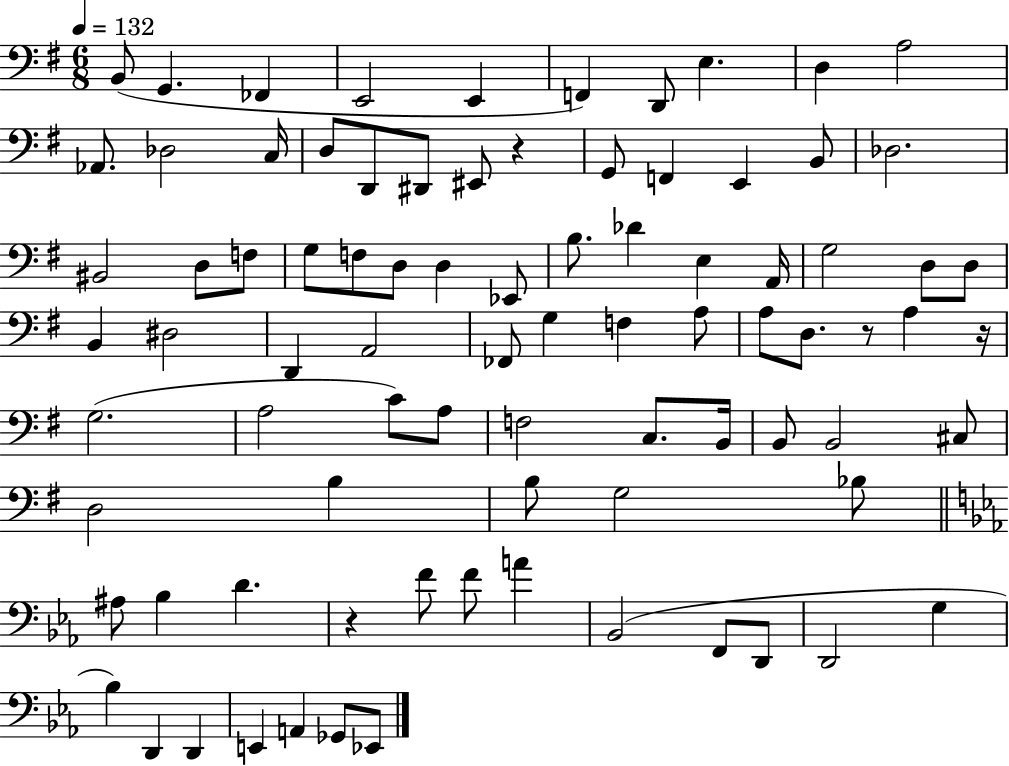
B2/e G2/q. Fb2/q E2/h E2/q F2/q D2/e E3/q. D3/q A3/h Ab2/e. Db3/h C3/s D3/e D2/e D#2/e E#2/e R/q G2/e F2/q E2/q B2/e Db3/h. B#2/h D3/e F3/e G3/e F3/e D3/e D3/q Eb2/e B3/e. Db4/q E3/q A2/s G3/h D3/e D3/e B2/q D#3/h D2/q A2/h Fb2/e G3/q F3/q A3/e A3/e D3/e. R/e A3/q R/s G3/h. A3/h C4/e A3/e F3/h C3/e. B2/s B2/e B2/h C#3/e D3/h B3/q B3/e G3/h Bb3/e A#3/e Bb3/q D4/q. R/q F4/e F4/e A4/q Bb2/h F2/e D2/e D2/h G3/q Bb3/q D2/q D2/q E2/q A2/q Gb2/e Eb2/e